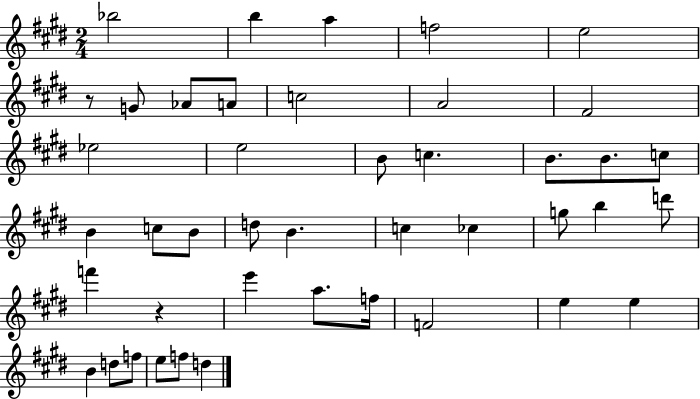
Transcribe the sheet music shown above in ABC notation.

X:1
T:
M:2/4
L:1/8
K:E
_b4 | b2 a2 | =f4 | e4 |
z =G _A =A | =c4 | A4 | F4 |
_e4 | e4 | B =c3 | B3/2 B3/2 =c |
B2 =c B | =d B3 | =c2 _c2 | =g b2 =d' |
=f'2 z2 | e'2 a3/2 =f/2 | =F4 | e2 e2 |
B2 =d =f | e =f =d2 |]